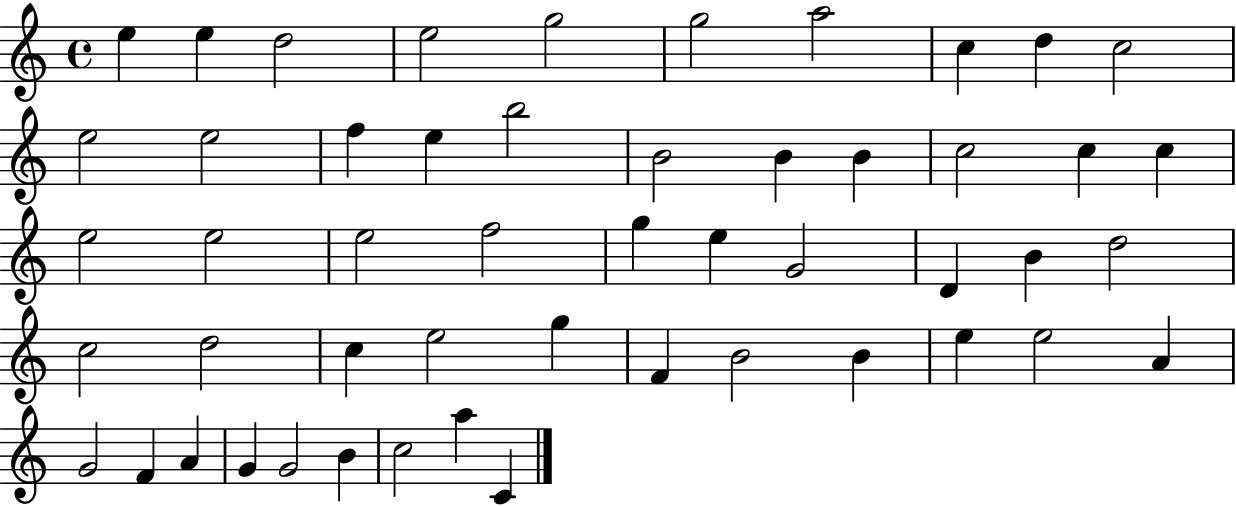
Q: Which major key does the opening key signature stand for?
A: C major